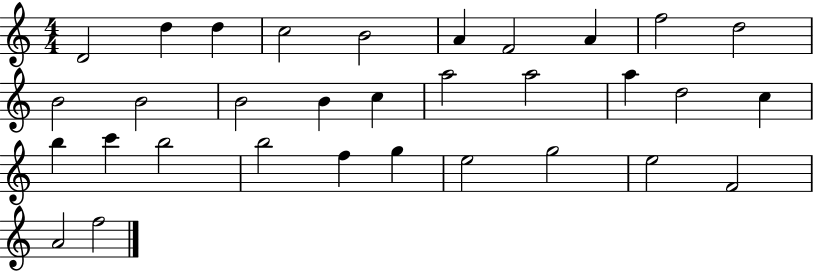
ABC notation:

X:1
T:
M:4/4
L:1/8
K:C
D4 d2 d2 | c4 B4 | A2 F4 A2 | f4 d4 |
B4 B4 | B4 B2 c2 | a4 a4 | a2 d4 c2 |
b2 c'2 b4 | b4 f2 g2 | e4 g4 | e4 F4 |
A4 f4 |]